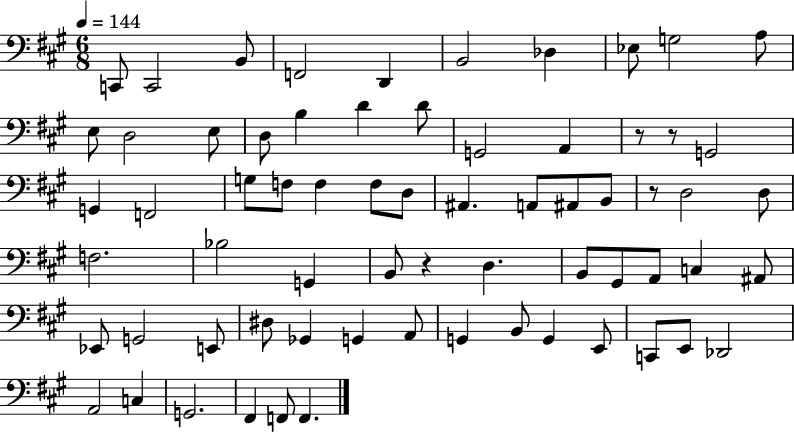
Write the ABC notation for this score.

X:1
T:
M:6/8
L:1/8
Q:1/4=144
K:A clef=bass
=C,, =C,,4 B,, | =F,,4 D,,2 | B,,4 _D,2 | _E, =G,4 A, |
E, D,4 E, | D, B,2 D2 D | =G,,4 A,,2 | z z =G,,4 |
=G,,2 =F,,4 | =G, =F, =F,2 =F, D, | ^A,,3 =A,, ^A,, B,, | z D,4 D, |
=F,6 | _B,4 =G,,2 | B,, z2 D,3 | B,, G,, A,, =C,2 ^A,, |
_E,, =G,,4 =E,, | ^D, _G,,2 =G,,2 A,, | =G,,2 B,, =G,,2 E,, | =C,, E,, _D,,4 |
A,,4 =C,2 | =G,,6 | F,,2 =F,, =F,,3 |]